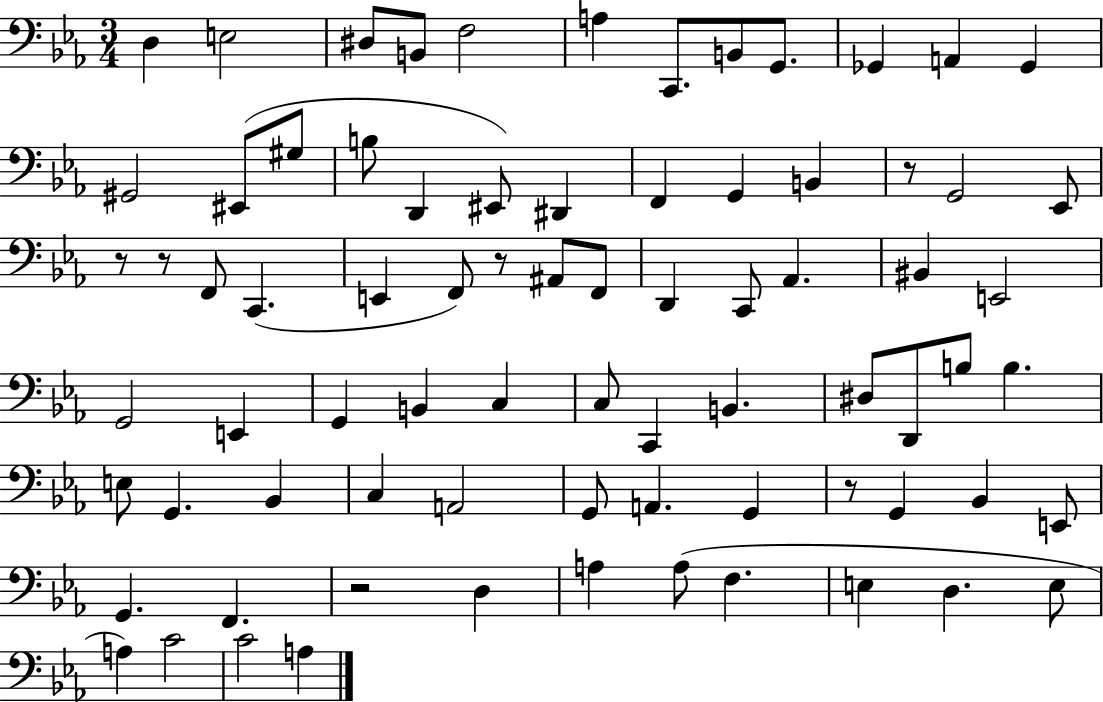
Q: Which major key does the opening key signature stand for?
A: Eb major